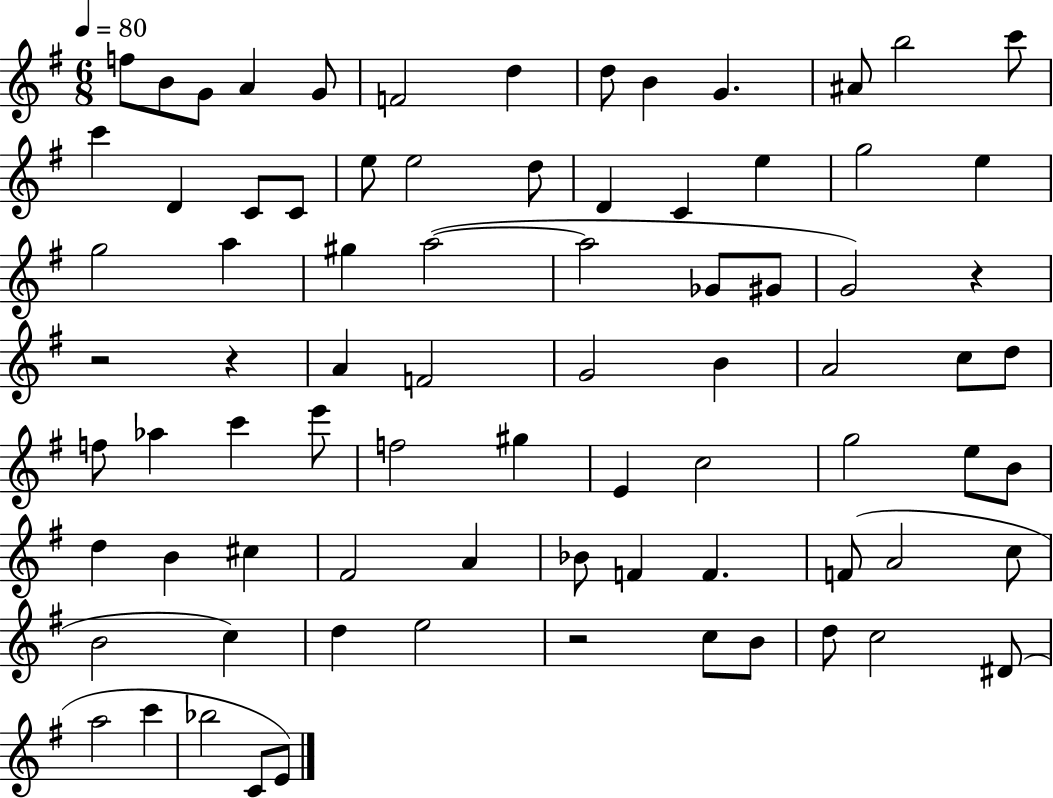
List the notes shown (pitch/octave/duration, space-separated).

F5/e B4/e G4/e A4/q G4/e F4/h D5/q D5/e B4/q G4/q. A#4/e B5/h C6/e C6/q D4/q C4/e C4/e E5/e E5/h D5/e D4/q C4/q E5/q G5/h E5/q G5/h A5/q G#5/q A5/h A5/h Gb4/e G#4/e G4/h R/q R/h R/q A4/q F4/h G4/h B4/q A4/h C5/e D5/e F5/e Ab5/q C6/q E6/e F5/h G#5/q E4/q C5/h G5/h E5/e B4/e D5/q B4/q C#5/q F#4/h A4/q Bb4/e F4/q F4/q. F4/e A4/h C5/e B4/h C5/q D5/q E5/h R/h C5/e B4/e D5/e C5/h D#4/e A5/h C6/q Bb5/h C4/e E4/e